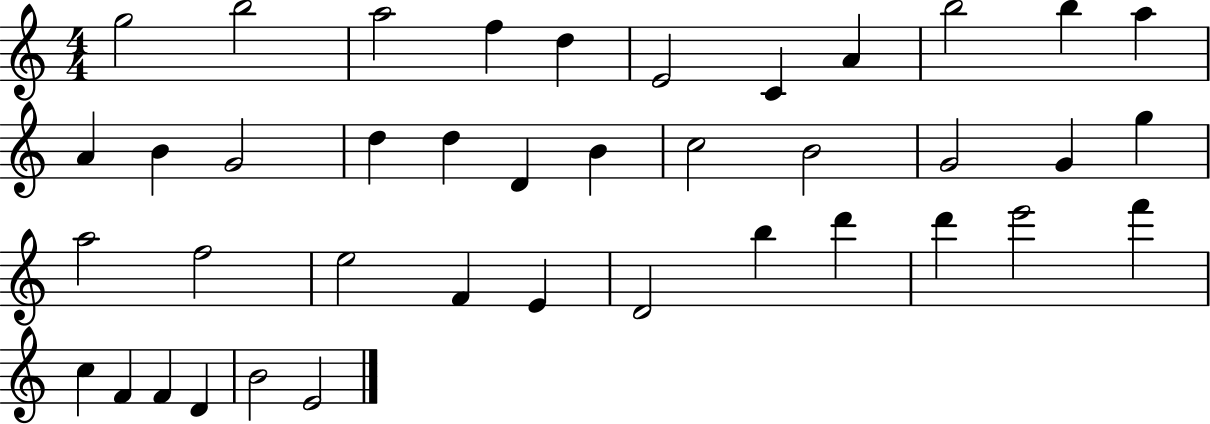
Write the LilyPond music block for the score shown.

{
  \clef treble
  \numericTimeSignature
  \time 4/4
  \key c \major
  g''2 b''2 | a''2 f''4 d''4 | e'2 c'4 a'4 | b''2 b''4 a''4 | \break a'4 b'4 g'2 | d''4 d''4 d'4 b'4 | c''2 b'2 | g'2 g'4 g''4 | \break a''2 f''2 | e''2 f'4 e'4 | d'2 b''4 d'''4 | d'''4 e'''2 f'''4 | \break c''4 f'4 f'4 d'4 | b'2 e'2 | \bar "|."
}